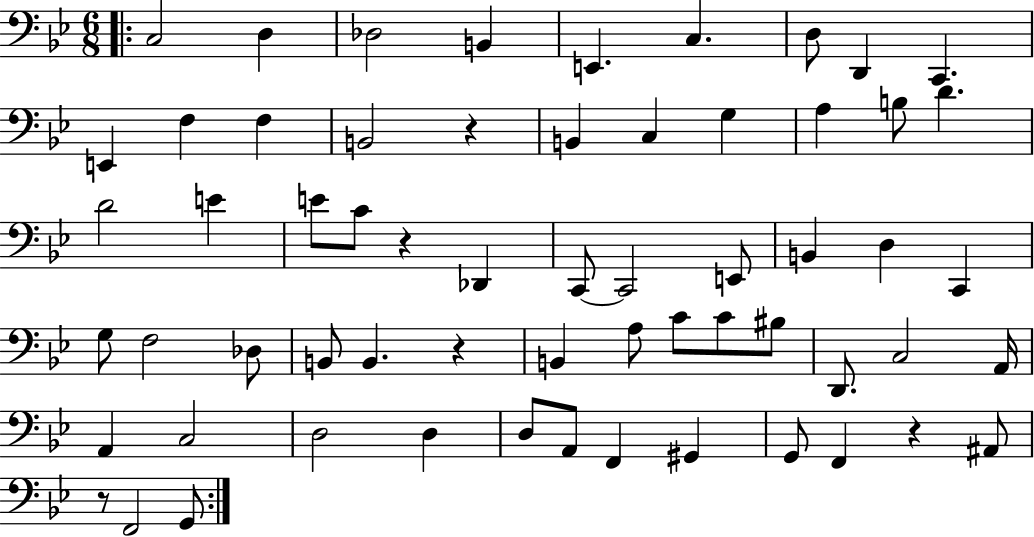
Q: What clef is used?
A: bass